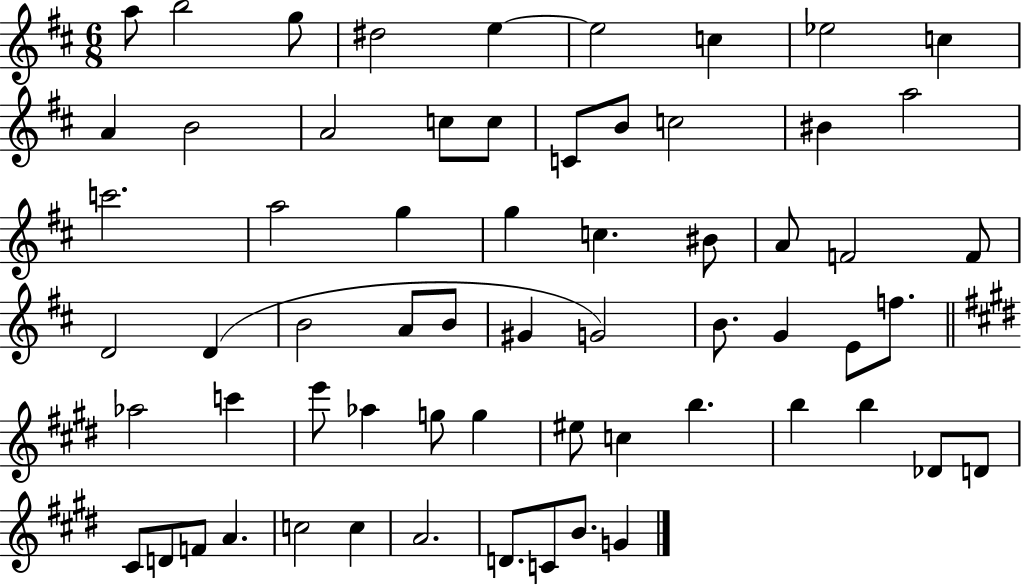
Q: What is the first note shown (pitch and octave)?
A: A5